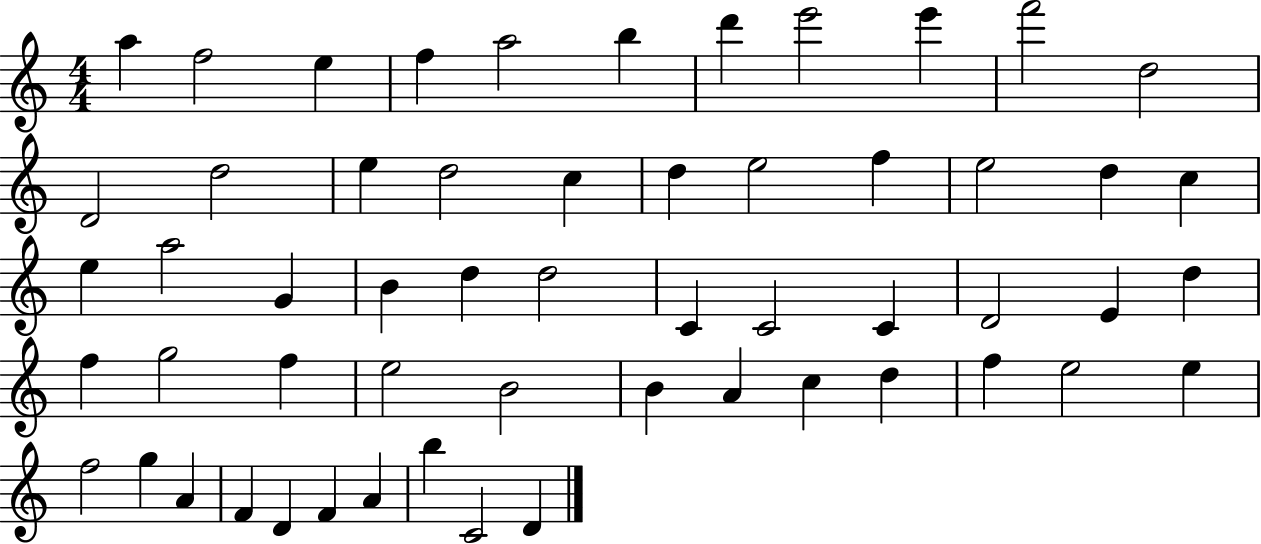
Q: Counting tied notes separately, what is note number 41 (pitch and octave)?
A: A4